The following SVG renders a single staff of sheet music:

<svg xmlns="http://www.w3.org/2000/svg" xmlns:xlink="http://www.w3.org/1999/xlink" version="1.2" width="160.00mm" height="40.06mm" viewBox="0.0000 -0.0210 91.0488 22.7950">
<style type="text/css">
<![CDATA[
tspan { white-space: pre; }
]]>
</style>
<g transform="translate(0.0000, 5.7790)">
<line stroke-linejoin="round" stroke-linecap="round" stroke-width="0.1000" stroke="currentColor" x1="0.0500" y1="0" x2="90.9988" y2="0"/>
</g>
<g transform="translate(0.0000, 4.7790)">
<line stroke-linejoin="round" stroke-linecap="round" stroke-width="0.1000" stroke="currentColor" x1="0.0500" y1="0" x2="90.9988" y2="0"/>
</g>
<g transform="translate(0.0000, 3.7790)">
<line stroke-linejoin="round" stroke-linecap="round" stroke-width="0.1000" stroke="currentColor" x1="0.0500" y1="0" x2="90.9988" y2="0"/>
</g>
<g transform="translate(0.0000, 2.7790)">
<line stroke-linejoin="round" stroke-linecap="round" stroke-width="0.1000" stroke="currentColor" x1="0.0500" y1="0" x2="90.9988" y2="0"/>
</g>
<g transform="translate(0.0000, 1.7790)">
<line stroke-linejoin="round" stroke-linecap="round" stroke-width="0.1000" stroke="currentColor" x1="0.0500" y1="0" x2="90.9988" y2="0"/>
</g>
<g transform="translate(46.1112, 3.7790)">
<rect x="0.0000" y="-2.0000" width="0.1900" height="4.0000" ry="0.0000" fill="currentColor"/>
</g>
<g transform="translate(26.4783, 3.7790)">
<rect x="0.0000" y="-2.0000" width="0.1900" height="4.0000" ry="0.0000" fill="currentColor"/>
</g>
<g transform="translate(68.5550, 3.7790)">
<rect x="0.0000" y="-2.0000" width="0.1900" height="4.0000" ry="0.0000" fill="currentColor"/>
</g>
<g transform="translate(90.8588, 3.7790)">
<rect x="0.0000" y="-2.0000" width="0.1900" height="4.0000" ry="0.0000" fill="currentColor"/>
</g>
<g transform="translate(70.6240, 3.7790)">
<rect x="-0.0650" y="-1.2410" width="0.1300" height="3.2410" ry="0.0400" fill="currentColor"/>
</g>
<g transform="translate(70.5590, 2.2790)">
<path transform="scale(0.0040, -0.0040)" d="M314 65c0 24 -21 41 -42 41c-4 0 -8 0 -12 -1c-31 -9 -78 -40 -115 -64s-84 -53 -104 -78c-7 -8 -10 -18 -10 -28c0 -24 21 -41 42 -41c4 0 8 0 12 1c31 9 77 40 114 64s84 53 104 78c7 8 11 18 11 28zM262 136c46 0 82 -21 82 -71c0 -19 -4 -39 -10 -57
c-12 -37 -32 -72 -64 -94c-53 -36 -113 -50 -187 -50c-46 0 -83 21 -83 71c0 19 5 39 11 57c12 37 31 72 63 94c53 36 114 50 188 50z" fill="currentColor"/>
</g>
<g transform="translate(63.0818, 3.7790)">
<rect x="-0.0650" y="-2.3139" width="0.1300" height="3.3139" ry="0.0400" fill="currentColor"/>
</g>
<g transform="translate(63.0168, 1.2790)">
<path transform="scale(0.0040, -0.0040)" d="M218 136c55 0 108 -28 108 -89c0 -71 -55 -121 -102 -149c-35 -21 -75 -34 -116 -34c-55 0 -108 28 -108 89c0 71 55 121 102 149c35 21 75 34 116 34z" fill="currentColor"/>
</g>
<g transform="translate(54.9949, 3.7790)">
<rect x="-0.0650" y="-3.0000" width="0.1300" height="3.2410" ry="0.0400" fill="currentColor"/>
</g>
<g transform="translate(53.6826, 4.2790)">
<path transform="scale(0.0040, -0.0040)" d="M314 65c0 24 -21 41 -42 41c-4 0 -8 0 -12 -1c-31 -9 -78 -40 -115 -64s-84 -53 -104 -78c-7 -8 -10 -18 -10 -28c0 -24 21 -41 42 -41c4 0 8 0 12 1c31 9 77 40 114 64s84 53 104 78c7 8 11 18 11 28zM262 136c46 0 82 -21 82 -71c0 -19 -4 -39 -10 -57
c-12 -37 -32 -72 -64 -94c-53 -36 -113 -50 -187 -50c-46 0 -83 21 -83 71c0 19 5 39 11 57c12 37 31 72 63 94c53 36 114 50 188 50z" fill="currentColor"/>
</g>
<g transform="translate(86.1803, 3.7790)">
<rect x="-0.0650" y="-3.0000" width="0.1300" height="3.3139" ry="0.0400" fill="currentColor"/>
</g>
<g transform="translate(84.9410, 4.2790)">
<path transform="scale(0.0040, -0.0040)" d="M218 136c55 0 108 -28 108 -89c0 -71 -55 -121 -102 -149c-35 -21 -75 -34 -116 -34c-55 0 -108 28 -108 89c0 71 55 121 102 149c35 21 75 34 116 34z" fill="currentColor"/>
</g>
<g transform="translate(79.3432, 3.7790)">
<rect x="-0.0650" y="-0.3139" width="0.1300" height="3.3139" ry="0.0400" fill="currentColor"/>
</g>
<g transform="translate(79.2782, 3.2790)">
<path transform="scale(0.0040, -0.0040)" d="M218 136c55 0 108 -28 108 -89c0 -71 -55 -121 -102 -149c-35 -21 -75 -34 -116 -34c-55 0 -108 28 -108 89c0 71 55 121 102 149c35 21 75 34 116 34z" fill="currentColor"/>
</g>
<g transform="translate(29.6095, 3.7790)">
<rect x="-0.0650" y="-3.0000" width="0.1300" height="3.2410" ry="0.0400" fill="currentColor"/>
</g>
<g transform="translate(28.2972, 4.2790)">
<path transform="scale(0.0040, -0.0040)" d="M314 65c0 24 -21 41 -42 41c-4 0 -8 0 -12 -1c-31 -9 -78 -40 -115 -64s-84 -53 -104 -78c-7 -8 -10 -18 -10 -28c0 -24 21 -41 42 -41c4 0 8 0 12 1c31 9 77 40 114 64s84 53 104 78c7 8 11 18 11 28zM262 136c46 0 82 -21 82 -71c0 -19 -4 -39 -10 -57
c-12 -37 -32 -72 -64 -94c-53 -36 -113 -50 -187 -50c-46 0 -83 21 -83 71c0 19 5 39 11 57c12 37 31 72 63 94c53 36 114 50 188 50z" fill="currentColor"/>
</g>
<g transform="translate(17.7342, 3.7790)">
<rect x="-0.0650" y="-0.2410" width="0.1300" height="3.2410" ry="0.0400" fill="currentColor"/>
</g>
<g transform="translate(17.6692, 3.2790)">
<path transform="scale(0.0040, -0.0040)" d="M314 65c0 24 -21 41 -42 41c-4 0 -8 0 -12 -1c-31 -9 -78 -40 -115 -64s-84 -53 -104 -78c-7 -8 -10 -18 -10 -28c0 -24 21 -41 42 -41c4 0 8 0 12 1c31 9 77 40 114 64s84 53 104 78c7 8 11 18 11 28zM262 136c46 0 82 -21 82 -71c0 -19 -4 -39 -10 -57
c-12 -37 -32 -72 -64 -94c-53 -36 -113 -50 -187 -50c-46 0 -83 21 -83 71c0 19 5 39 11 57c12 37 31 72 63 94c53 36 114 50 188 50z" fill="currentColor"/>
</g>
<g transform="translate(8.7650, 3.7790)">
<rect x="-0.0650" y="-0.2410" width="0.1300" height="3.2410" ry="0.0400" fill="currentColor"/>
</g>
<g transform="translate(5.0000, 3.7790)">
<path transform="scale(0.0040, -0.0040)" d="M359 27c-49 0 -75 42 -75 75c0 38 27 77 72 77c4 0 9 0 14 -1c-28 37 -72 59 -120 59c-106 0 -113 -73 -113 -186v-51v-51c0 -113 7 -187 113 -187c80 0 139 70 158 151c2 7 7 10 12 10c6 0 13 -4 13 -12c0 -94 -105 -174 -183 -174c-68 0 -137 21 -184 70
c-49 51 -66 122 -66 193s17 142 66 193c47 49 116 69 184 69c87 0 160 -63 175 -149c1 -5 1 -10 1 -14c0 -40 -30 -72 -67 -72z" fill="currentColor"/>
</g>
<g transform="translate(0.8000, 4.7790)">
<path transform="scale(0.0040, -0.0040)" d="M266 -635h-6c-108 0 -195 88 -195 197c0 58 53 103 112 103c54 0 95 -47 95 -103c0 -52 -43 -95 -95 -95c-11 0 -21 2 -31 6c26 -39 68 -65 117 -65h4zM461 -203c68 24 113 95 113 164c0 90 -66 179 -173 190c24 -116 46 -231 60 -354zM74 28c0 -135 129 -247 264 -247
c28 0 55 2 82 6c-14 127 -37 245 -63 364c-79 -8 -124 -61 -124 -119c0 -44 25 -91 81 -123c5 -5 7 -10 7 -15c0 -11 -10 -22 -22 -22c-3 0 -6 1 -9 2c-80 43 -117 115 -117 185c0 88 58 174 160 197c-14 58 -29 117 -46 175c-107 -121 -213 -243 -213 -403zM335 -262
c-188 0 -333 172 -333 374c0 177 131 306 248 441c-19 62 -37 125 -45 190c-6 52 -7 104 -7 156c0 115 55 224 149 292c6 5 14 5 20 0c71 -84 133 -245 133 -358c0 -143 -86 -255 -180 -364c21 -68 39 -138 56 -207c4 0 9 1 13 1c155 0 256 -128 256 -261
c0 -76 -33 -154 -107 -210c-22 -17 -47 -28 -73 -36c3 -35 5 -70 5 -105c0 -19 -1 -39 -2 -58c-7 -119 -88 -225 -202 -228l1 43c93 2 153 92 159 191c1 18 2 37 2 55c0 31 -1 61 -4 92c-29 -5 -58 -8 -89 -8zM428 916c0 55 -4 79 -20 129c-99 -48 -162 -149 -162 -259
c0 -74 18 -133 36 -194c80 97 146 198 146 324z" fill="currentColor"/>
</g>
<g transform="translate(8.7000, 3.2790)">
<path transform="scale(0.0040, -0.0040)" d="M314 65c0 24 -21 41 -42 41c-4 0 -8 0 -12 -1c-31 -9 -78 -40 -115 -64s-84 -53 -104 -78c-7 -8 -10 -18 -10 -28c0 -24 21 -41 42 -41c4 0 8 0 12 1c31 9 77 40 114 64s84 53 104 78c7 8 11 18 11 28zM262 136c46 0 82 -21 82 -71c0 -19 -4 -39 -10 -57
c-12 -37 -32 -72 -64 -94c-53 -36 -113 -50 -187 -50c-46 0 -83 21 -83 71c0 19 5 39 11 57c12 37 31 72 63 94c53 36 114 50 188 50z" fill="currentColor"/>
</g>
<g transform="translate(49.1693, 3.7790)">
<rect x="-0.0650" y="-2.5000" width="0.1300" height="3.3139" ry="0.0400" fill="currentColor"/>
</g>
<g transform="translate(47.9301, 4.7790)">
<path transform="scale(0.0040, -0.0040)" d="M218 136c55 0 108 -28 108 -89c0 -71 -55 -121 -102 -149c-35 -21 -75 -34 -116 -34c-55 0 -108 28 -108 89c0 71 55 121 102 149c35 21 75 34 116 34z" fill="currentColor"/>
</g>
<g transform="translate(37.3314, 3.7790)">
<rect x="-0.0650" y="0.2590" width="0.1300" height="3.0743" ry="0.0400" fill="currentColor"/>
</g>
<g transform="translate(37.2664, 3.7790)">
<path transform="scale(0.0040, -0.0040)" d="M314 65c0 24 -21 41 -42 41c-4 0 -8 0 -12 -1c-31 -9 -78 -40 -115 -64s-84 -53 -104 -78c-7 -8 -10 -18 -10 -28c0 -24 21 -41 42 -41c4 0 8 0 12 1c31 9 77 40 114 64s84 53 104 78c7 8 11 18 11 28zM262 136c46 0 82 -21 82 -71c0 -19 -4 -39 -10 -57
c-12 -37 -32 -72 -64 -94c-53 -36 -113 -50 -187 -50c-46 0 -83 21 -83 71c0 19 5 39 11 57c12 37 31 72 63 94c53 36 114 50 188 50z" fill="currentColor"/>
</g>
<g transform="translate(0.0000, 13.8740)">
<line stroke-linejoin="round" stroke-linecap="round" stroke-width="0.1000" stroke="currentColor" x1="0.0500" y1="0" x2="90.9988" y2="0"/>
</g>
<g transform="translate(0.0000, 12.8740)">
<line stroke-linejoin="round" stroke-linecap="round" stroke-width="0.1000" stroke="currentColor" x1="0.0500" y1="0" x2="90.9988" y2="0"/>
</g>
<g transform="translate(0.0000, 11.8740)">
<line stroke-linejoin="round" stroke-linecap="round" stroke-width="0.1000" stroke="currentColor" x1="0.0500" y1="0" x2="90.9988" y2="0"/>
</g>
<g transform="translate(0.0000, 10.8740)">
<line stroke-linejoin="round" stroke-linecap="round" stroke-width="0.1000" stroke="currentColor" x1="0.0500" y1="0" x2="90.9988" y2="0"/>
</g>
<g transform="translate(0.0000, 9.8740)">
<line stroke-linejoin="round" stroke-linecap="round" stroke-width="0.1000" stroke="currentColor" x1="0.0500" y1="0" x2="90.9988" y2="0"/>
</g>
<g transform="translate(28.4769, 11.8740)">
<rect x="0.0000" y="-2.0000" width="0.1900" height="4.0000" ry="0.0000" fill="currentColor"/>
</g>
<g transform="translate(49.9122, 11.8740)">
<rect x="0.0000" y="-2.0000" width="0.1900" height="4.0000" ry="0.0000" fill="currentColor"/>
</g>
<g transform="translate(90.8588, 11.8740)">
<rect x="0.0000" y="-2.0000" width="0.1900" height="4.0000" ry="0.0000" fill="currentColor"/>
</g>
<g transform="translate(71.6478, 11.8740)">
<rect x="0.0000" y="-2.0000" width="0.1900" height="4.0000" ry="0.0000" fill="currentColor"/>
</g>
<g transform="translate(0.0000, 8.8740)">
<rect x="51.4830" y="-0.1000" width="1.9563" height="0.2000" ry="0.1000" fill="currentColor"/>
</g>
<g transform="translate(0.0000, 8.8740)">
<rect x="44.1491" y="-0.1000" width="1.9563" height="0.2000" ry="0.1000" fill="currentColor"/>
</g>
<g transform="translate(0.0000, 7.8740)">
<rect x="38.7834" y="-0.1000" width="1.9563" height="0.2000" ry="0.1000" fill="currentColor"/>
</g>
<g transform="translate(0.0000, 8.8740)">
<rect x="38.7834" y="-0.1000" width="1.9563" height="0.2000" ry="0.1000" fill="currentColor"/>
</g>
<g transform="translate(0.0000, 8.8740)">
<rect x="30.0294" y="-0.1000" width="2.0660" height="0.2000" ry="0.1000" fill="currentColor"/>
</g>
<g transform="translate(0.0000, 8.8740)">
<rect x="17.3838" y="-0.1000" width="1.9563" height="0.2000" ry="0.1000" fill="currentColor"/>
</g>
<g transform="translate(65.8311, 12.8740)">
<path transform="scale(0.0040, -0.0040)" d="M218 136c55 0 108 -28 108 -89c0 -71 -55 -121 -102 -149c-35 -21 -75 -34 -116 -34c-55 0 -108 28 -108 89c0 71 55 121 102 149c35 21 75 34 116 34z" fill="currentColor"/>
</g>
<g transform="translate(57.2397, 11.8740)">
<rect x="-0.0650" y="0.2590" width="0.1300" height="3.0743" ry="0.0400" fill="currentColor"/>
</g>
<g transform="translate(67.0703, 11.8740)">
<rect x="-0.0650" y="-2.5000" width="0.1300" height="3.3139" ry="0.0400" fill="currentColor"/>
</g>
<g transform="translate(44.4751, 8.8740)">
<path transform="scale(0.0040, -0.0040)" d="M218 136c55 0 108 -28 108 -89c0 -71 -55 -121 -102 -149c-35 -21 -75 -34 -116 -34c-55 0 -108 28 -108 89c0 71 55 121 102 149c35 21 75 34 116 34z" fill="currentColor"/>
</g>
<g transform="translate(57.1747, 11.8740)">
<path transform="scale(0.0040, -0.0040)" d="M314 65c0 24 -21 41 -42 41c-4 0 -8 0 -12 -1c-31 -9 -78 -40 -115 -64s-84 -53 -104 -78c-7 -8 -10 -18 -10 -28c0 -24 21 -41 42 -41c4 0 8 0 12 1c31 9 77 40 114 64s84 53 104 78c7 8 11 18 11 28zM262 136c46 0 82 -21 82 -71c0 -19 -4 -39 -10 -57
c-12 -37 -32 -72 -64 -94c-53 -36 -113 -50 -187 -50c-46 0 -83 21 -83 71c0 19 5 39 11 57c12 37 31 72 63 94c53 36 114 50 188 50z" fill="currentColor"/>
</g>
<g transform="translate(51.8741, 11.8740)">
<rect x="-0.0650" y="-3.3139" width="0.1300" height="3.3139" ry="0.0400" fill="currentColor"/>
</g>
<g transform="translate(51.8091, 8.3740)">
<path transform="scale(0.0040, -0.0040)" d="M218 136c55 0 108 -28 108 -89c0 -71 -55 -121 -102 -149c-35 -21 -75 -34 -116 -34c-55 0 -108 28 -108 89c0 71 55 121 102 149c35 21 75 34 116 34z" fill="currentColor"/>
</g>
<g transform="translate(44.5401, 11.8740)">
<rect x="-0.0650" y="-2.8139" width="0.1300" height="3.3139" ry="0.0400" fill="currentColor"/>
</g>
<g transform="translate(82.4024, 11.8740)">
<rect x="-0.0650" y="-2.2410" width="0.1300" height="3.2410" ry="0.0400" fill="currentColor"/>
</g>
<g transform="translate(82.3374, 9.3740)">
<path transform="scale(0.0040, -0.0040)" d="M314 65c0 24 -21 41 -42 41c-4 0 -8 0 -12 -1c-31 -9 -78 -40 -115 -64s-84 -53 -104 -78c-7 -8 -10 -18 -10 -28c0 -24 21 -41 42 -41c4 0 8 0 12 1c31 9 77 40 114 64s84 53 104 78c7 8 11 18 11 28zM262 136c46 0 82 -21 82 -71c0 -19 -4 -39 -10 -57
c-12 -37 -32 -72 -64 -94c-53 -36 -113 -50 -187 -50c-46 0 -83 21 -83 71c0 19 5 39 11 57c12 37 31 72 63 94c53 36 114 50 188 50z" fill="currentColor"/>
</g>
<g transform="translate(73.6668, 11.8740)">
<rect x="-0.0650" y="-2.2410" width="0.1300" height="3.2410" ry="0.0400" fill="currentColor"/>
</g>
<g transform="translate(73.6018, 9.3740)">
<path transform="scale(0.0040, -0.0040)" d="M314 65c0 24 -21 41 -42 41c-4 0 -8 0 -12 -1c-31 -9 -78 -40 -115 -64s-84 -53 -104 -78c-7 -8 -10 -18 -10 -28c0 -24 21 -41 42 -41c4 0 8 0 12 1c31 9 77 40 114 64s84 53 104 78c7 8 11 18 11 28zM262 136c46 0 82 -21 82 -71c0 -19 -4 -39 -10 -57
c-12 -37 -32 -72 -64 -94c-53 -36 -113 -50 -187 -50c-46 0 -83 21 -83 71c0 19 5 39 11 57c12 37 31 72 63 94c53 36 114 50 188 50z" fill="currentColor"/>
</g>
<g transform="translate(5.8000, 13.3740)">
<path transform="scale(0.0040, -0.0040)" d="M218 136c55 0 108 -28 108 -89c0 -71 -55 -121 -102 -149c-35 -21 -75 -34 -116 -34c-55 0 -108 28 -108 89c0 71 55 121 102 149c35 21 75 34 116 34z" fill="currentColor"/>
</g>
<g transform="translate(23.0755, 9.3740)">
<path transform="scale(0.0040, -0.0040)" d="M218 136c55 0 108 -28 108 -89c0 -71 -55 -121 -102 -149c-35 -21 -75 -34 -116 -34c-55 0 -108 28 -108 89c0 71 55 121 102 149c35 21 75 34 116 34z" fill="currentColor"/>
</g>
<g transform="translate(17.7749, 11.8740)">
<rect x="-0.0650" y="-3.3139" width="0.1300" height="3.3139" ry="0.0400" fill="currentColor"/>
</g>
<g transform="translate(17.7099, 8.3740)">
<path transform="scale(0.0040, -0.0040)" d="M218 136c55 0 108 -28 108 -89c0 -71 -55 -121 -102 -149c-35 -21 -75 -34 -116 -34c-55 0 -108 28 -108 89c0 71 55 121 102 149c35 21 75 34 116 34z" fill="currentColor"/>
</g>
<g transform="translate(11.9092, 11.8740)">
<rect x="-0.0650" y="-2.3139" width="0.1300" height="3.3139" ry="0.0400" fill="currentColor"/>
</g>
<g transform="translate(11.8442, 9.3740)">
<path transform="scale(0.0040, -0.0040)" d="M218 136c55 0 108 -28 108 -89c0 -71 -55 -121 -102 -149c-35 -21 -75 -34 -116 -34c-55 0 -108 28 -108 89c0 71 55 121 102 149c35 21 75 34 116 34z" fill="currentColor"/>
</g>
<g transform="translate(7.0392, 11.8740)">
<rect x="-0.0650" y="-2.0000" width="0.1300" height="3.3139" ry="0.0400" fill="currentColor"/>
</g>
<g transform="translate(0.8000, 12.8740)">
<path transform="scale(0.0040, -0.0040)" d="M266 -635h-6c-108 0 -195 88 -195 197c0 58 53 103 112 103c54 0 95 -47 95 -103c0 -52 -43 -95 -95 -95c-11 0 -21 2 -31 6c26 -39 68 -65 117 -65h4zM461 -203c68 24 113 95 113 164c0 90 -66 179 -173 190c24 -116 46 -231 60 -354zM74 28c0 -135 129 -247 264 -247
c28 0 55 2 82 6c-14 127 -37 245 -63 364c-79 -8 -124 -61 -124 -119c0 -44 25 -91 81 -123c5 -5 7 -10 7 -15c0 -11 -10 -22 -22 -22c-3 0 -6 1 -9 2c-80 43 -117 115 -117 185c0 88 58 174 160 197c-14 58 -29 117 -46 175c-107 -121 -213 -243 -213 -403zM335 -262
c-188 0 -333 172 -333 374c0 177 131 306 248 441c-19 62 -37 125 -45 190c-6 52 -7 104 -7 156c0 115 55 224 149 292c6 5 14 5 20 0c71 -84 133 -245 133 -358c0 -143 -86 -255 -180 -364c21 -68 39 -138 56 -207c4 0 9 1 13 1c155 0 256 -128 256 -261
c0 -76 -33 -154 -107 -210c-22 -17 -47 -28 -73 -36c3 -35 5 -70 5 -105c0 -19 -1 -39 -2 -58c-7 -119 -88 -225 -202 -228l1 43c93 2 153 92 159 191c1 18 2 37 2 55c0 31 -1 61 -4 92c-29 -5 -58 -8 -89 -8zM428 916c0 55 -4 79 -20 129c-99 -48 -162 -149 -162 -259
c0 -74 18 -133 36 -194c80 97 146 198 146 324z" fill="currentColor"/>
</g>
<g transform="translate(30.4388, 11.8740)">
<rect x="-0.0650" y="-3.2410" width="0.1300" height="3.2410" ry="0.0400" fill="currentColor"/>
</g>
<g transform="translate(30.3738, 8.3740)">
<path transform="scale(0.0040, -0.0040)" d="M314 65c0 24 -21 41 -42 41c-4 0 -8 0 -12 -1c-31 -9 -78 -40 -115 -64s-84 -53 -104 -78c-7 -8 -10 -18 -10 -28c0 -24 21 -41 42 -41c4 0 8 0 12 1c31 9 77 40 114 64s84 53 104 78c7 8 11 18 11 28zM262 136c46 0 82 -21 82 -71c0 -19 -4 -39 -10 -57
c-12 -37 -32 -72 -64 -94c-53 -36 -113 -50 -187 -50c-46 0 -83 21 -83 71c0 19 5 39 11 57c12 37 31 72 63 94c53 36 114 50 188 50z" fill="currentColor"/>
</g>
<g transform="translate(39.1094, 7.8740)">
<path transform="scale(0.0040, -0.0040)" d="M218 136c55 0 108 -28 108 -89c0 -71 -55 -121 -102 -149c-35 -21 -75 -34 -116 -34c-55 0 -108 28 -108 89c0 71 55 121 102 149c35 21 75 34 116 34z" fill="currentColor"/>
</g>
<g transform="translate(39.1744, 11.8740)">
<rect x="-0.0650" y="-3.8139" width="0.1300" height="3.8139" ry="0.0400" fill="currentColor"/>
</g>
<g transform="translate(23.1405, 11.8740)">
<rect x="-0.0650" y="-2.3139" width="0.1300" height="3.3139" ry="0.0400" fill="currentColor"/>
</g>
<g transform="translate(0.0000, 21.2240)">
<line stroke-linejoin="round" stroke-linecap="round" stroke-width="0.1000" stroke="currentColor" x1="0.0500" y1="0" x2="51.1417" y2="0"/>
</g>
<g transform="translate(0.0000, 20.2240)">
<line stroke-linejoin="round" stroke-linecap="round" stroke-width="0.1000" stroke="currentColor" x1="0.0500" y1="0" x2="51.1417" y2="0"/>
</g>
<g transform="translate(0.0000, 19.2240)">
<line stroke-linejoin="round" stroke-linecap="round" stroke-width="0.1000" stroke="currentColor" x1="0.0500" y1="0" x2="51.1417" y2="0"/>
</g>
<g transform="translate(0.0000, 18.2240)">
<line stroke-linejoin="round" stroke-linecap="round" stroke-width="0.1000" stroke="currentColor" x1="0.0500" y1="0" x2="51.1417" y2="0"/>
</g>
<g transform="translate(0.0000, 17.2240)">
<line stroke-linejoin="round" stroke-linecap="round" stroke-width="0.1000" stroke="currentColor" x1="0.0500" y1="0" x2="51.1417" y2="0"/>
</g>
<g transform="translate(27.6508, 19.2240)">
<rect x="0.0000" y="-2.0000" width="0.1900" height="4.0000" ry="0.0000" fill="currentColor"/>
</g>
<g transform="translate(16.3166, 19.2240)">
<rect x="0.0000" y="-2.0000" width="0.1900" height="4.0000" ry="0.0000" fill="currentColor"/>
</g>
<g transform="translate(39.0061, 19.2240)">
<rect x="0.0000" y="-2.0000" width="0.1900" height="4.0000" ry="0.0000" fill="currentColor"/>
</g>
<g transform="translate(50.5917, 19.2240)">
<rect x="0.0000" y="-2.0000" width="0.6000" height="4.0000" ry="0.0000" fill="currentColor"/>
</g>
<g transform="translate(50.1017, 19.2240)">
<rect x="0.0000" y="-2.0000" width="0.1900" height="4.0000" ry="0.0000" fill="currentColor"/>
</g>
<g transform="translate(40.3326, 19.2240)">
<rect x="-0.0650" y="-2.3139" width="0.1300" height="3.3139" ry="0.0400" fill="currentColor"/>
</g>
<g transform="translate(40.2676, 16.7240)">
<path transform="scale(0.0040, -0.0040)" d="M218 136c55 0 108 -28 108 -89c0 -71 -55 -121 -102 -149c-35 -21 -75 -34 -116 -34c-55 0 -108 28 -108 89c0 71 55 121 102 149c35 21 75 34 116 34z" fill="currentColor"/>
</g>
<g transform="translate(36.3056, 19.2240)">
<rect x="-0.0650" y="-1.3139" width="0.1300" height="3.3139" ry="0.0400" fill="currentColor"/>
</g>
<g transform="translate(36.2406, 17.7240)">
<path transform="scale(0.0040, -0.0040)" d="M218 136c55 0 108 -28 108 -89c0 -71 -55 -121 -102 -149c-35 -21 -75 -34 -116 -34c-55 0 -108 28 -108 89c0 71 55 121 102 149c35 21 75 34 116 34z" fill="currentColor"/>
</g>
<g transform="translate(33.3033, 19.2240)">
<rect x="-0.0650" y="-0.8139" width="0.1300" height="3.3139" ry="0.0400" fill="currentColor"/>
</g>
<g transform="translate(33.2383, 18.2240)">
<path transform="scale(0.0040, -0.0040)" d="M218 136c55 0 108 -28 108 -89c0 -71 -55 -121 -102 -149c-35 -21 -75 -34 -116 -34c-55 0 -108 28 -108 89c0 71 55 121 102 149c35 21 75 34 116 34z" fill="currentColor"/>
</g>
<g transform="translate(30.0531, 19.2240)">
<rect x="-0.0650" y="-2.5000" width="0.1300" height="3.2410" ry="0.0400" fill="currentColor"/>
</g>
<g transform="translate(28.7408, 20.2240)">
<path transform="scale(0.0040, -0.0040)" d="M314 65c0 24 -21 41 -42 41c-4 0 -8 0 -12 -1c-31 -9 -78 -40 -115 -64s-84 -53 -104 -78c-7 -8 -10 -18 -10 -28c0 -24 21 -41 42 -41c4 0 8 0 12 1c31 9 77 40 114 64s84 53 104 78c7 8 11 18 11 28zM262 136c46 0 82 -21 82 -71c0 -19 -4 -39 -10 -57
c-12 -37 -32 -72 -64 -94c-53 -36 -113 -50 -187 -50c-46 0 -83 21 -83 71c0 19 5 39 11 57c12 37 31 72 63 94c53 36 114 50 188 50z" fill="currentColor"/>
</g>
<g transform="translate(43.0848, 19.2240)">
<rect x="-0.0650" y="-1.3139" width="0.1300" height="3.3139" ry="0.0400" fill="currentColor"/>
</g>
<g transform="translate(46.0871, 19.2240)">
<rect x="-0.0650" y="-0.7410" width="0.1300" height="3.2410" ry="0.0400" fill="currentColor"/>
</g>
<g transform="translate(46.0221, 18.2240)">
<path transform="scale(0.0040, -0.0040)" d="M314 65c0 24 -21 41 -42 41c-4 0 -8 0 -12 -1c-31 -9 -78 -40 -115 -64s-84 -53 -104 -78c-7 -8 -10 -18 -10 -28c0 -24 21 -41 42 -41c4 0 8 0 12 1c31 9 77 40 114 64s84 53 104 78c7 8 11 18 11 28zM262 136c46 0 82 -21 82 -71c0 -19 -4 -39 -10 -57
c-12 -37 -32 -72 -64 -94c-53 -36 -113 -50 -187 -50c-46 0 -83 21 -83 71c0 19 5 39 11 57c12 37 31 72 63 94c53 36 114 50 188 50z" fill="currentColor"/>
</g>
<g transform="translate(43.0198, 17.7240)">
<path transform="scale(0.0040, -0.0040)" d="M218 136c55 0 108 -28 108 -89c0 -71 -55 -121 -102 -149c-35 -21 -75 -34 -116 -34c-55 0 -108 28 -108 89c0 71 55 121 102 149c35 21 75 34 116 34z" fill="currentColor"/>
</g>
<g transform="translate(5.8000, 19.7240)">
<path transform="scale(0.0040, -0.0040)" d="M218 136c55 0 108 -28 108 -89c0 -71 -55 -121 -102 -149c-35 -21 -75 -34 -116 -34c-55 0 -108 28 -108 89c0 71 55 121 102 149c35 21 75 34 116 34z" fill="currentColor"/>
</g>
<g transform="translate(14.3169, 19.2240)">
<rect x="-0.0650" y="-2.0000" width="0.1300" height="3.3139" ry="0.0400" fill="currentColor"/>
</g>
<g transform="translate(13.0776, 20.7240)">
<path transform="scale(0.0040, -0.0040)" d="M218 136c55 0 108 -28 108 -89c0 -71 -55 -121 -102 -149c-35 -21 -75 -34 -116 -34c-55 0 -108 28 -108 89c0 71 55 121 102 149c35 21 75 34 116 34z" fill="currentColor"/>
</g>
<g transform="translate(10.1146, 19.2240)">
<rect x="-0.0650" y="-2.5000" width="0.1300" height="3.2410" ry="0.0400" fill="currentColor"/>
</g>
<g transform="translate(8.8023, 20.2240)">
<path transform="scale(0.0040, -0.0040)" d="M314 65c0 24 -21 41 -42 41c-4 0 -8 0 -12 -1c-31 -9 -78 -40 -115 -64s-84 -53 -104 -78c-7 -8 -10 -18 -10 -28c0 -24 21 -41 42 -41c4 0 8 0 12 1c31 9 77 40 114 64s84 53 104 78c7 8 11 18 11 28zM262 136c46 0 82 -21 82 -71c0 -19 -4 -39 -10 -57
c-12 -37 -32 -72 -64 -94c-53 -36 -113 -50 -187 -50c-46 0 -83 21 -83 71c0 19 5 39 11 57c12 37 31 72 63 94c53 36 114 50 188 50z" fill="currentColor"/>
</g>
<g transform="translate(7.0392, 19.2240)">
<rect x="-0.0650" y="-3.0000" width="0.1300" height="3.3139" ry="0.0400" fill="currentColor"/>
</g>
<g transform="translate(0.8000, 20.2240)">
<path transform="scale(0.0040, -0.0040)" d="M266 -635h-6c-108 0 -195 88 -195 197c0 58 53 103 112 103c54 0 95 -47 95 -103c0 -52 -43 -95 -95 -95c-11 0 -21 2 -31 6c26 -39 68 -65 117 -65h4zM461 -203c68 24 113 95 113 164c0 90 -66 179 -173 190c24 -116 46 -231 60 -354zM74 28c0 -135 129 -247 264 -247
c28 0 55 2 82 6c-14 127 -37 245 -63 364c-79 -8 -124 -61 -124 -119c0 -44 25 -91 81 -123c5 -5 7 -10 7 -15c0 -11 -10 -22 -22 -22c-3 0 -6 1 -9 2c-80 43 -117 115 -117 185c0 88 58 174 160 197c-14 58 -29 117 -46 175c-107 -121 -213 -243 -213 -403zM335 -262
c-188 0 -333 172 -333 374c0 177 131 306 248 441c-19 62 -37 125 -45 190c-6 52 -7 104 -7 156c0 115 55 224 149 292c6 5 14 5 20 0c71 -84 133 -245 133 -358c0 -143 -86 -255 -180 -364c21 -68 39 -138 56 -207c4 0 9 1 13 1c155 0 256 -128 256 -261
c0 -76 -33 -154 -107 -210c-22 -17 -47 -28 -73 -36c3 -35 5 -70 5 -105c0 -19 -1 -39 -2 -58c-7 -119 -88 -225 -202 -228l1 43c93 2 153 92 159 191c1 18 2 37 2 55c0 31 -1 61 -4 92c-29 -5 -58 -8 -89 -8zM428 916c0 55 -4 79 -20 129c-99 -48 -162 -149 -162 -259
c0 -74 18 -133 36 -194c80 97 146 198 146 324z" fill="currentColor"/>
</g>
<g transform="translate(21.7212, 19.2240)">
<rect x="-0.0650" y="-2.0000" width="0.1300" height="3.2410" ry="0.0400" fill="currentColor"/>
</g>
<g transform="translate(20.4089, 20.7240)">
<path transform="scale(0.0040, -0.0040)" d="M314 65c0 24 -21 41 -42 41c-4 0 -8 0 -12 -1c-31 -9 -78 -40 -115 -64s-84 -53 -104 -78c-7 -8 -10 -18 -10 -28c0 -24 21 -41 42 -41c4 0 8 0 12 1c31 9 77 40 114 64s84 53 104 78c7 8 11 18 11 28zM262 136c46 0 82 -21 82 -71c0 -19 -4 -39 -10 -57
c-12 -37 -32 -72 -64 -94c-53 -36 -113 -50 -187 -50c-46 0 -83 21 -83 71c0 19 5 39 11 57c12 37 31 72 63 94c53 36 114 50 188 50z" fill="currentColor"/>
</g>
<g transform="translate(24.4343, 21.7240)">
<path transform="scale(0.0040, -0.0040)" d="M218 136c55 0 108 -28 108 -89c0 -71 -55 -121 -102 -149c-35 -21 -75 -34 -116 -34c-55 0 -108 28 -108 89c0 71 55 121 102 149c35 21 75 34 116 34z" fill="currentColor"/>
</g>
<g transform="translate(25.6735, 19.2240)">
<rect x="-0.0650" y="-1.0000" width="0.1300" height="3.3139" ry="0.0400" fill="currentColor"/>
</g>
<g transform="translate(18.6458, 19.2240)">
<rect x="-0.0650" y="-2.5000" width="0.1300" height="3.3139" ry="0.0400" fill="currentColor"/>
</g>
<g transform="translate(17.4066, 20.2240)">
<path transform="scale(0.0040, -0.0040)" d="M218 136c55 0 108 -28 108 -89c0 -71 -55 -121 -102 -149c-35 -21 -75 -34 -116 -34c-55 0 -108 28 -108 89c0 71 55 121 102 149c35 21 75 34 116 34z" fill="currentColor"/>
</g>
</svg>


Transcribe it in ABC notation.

X:1
T:
M:C
L:1/8
K:C
c4 c4 | A4 B4 | G2 A4 g2 | e4 c2 A2 |
F2 g2 b2 g2 | b4 c'2 a2 | b2 B4 G2 | g4 g4 |
A2 G4 F2 | G2 F4 D2 | G4 d2 e2 | g2 e2 d4 |]